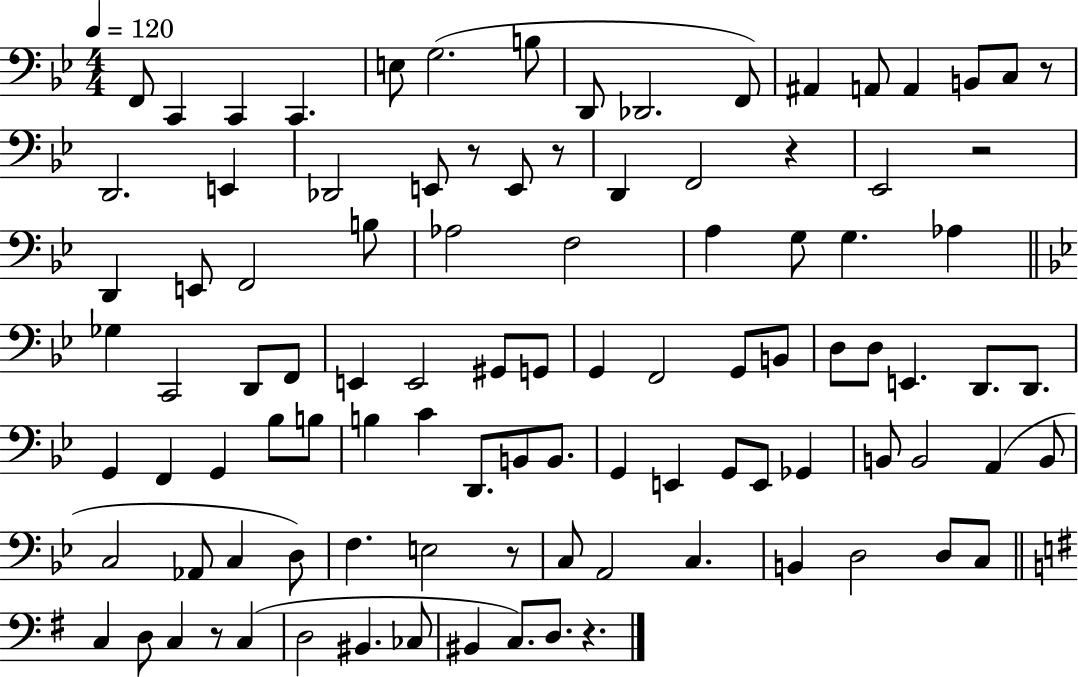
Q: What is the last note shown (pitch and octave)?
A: D3